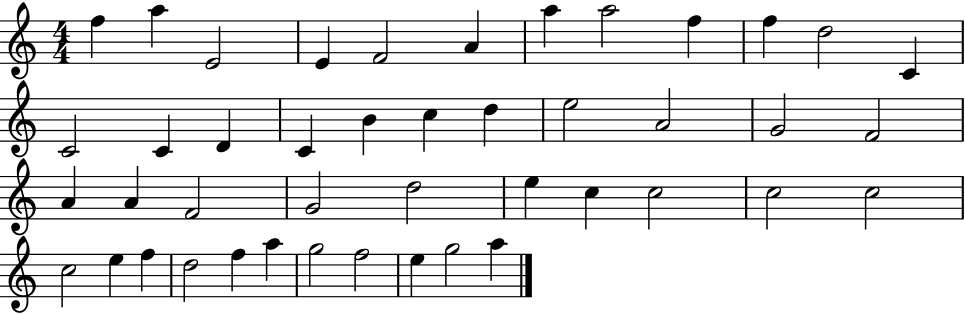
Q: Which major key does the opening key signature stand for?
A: C major